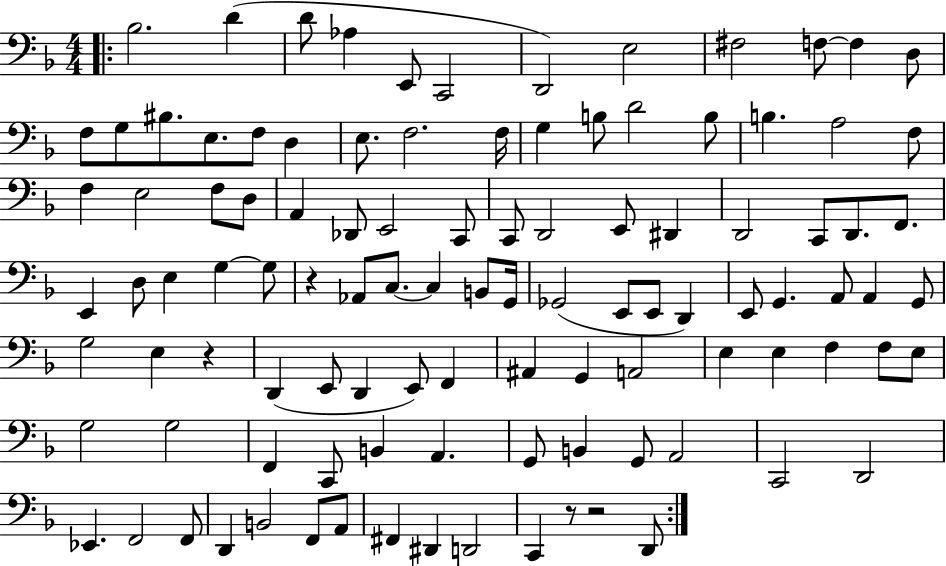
X:1
T:
M:4/4
L:1/8
K:F clef=bass
|: B,6 (D2 | D _A,2 E,, C,,4 | D,,4) E,4 | ^F,4 =F,- =F,2 D, |
F, G, ^B,3/2 E,3/2 F, D,2 | E,3/2 F,6 F,/2 | G,2 =B, D4 =B, | =B,3 A,4 F, |
F,2 E,4 F, D, | A,,2 _D,, E,,4 C,, | C,, D,,4 E,, ^D,,2 | D,,4 C,, D,,3/2 F,,3/2 |
E,,2 D, E,2 G,2- G, | z2 _A,, C,3/2- C,2 =B,, G,,/2 | (_G,,4 E,, E,, D,,2) | E,, G,,3 A,, A,,2 G,, |
G,4 E,2 z2 | (D,,2 E,, D,,2 E,,) F,,2 | ^A,,2 G,,2 =A,,4 | E,2 E,2 F,2 F, E, |
G,4 G,4 | F,,2 C,, =B,,2 A,,3 | G,, =B,,2 G,, A,,4 | C,,4 D,,4 |
_E,,3 F,,4 F,, | D,,2 =B,,4 F,, A,, | ^F,,2 ^D,,2 =D,,4 | C,,2 z z4 D,, :|